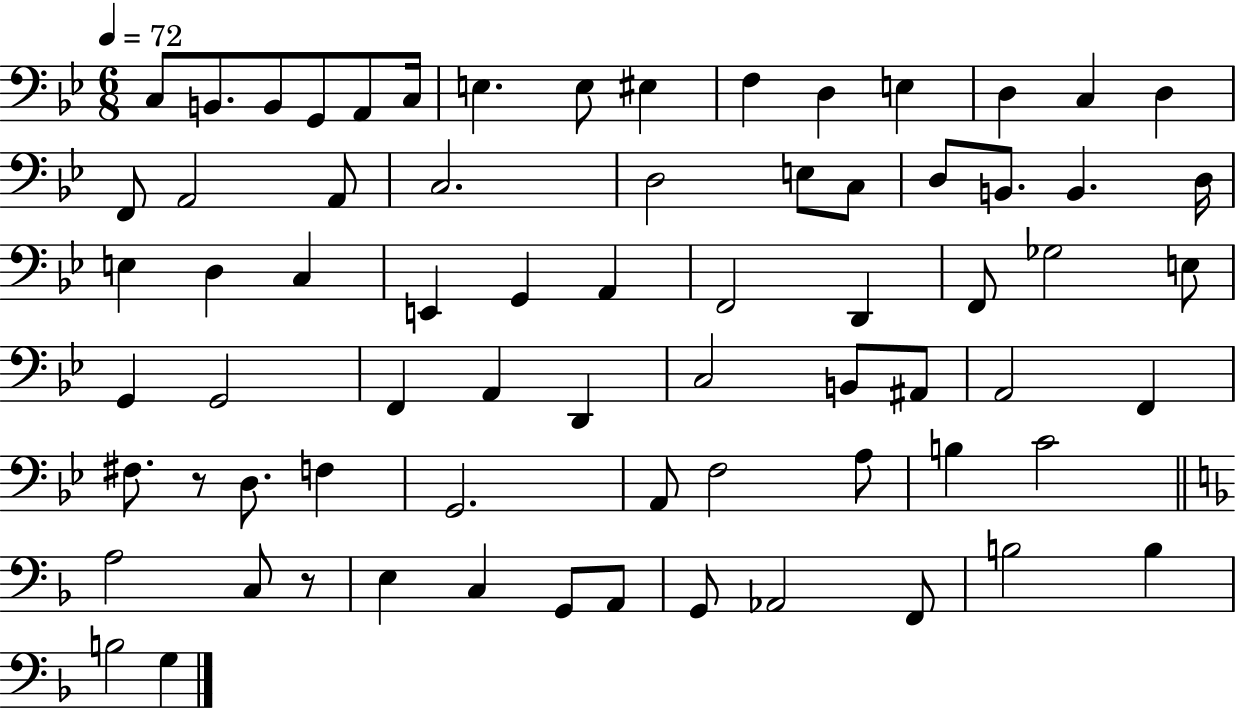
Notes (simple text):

C3/e B2/e. B2/e G2/e A2/e C3/s E3/q. E3/e E#3/q F3/q D3/q E3/q D3/q C3/q D3/q F2/e A2/h A2/e C3/h. D3/h E3/e C3/e D3/e B2/e. B2/q. D3/s E3/q D3/q C3/q E2/q G2/q A2/q F2/h D2/q F2/e Gb3/h E3/e G2/q G2/h F2/q A2/q D2/q C3/h B2/e A#2/e A2/h F2/q F#3/e. R/e D3/e. F3/q G2/h. A2/e F3/h A3/e B3/q C4/h A3/h C3/e R/e E3/q C3/q G2/e A2/e G2/e Ab2/h F2/e B3/h B3/q B3/h G3/q